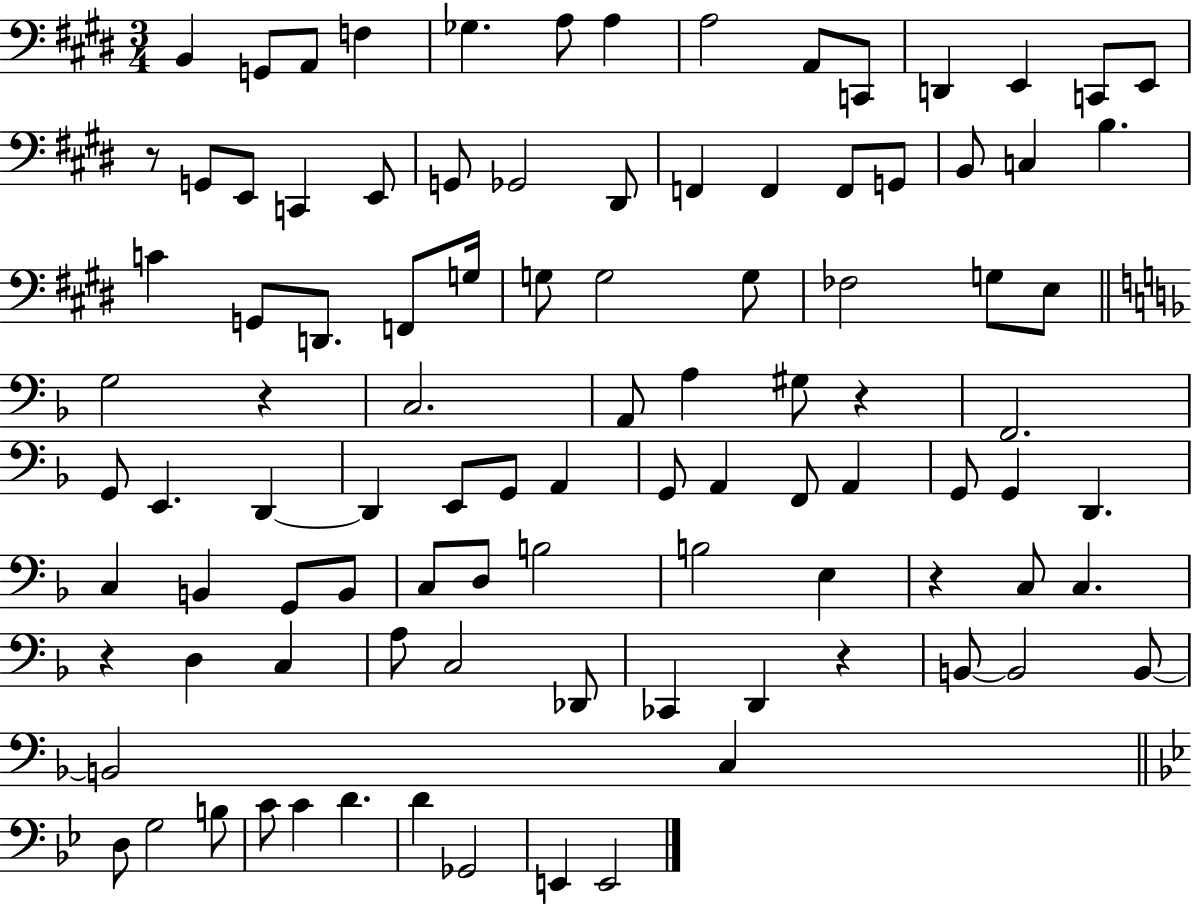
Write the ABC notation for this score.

X:1
T:
M:3/4
L:1/8
K:E clef=bass
B,,2 =G,, A,, =F,2 | _G,3 A, A,2 | A,4 A,, =C,, | =D,,2 E,,2 =C,, E,, |
z =G,, E,, =C,,2 E,, | =G,, _G,,4 D,, | =F,,2 =F,,2 =F,, =G,, | B,, =C,2 B,3 |
=C2 =G,, =D,,3/2 =F,, =G,/2 | =G, =G,4 =G, | _F,4 =G, E, ||
K:F clef=bass
G,4 z2 | C,6 | A,, A,2 ^G, z2 | F,,6 |
G,, E,,3 D,,2- | D,,2 E,, G,, A,,2 | G,, A,,2 F,, A,,2 | G,, G,,2 D,,3 |
C,2 =B,,2 G,, =B,, | C, D, =B,4 | =B,4 E,2 | z2 C, C,3 |
z2 D,2 C,2 | A, C,4 _D,, | _C,,2 D,,2 z2 | =B,,- =B,,4 =B,,- |
=B,,4 C,2 ||
K:Bb clef=bass
D, G,4 =B, | C C2 D3 | D2 _G,,4 | =E,,2 =E,,4 |]